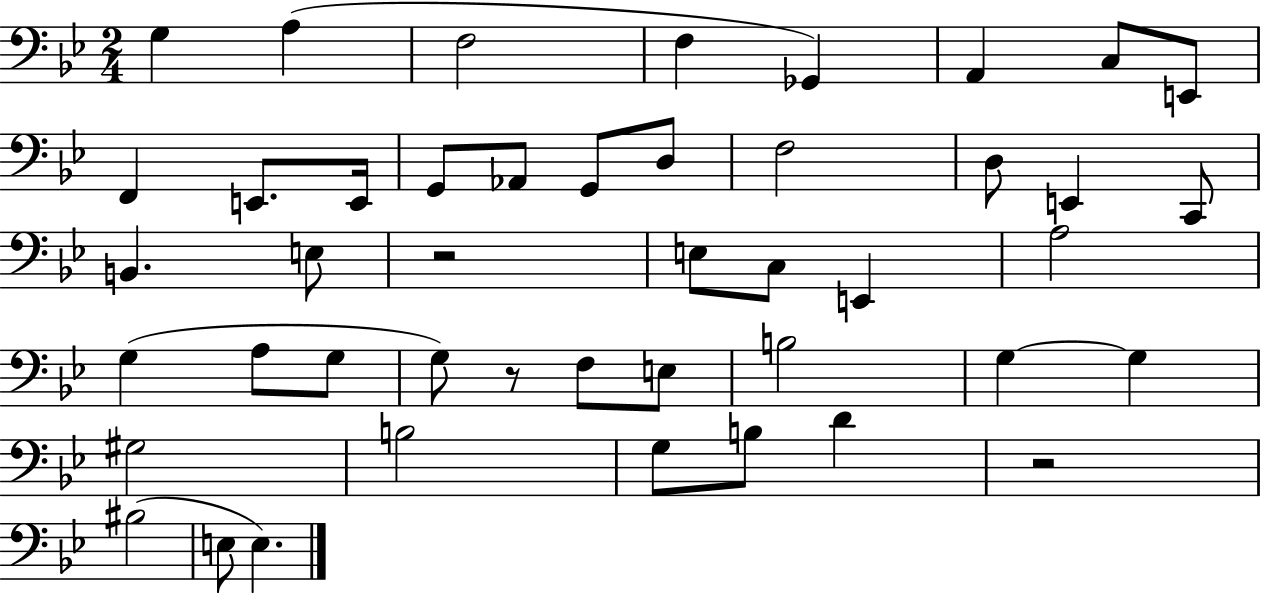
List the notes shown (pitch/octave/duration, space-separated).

G3/q A3/q F3/h F3/q Gb2/q A2/q C3/e E2/e F2/q E2/e. E2/s G2/e Ab2/e G2/e D3/e F3/h D3/e E2/q C2/e B2/q. E3/e R/h E3/e C3/e E2/q A3/h G3/q A3/e G3/e G3/e R/e F3/e E3/e B3/h G3/q G3/q G#3/h B3/h G3/e B3/e D4/q R/h B#3/h E3/e E3/q.